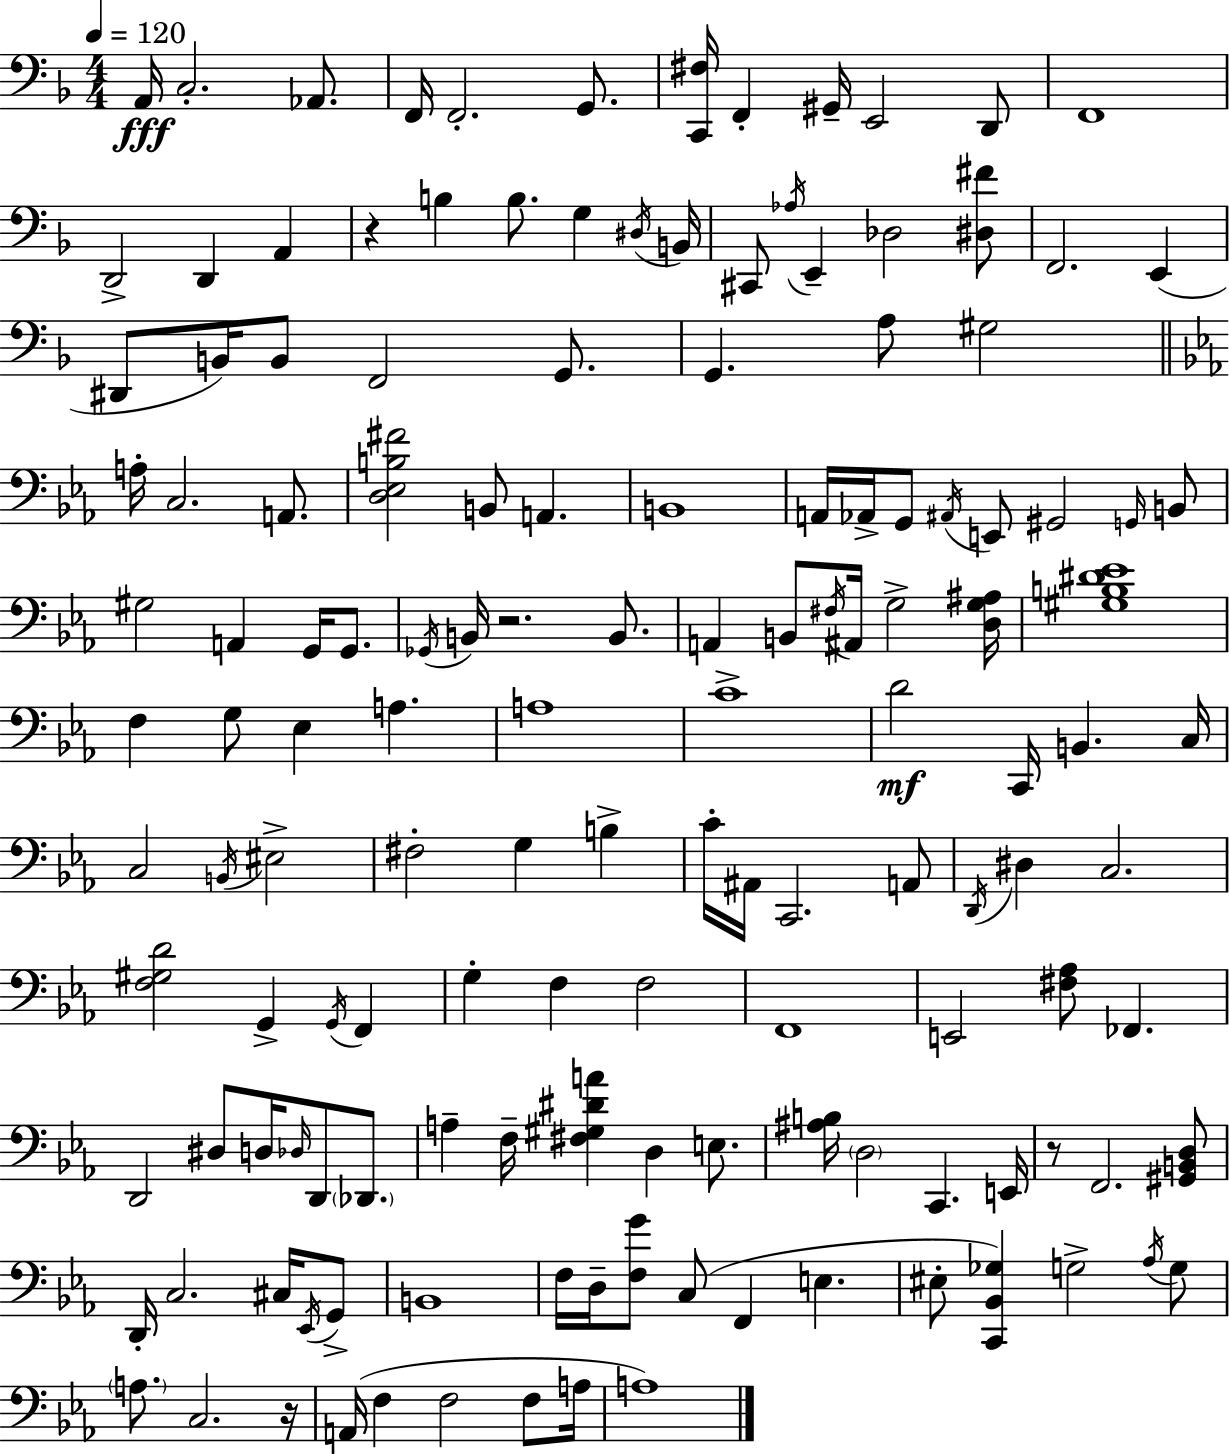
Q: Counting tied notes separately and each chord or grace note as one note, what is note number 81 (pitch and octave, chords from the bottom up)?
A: C4